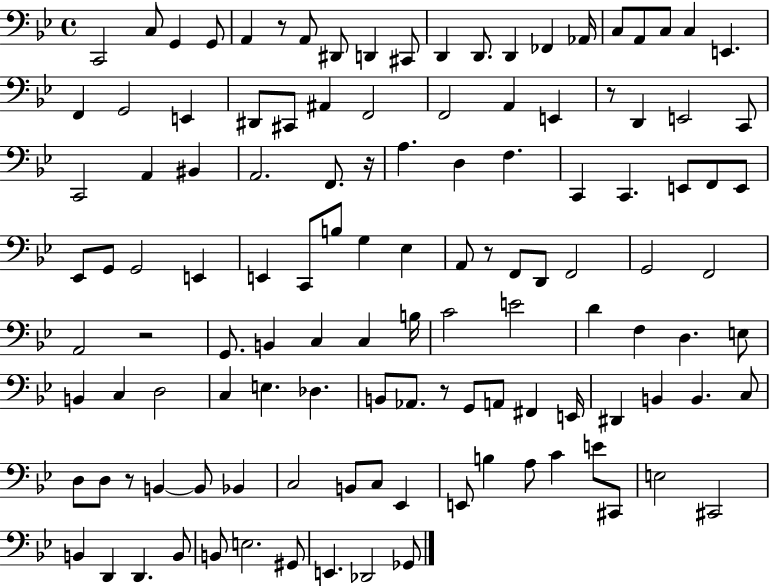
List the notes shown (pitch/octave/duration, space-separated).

C2/h C3/e G2/q G2/e A2/q R/e A2/e D#2/e D2/q C#2/e D2/q D2/e. D2/q Fb2/q Ab2/s C3/e A2/e C3/e C3/q E2/q. F2/q G2/h E2/q D#2/e C#2/e A#2/q F2/h F2/h A2/q E2/q R/e D2/q E2/h C2/e C2/h A2/q B#2/q A2/h. F2/e. R/s A3/q. D3/q F3/q. C2/q C2/q. E2/e F2/e E2/e Eb2/e G2/e G2/h E2/q E2/q C2/e B3/e G3/q Eb3/q A2/e R/e F2/e D2/e F2/h G2/h F2/h A2/h R/h G2/e. B2/q C3/q C3/q B3/s C4/h E4/h D4/q F3/q D3/q. E3/e B2/q C3/q D3/h C3/q E3/q. Db3/q. B2/e Ab2/e. R/e G2/e A2/e F#2/q E2/s D#2/q B2/q B2/q. C3/e D3/e D3/e R/e B2/q B2/e Bb2/q C3/h B2/e C3/e Eb2/q E2/e B3/q A3/e C4/q E4/e C#2/e E3/h C#2/h B2/q D2/q D2/q. B2/e B2/e E3/h. G#2/e E2/q. Db2/h Gb2/e